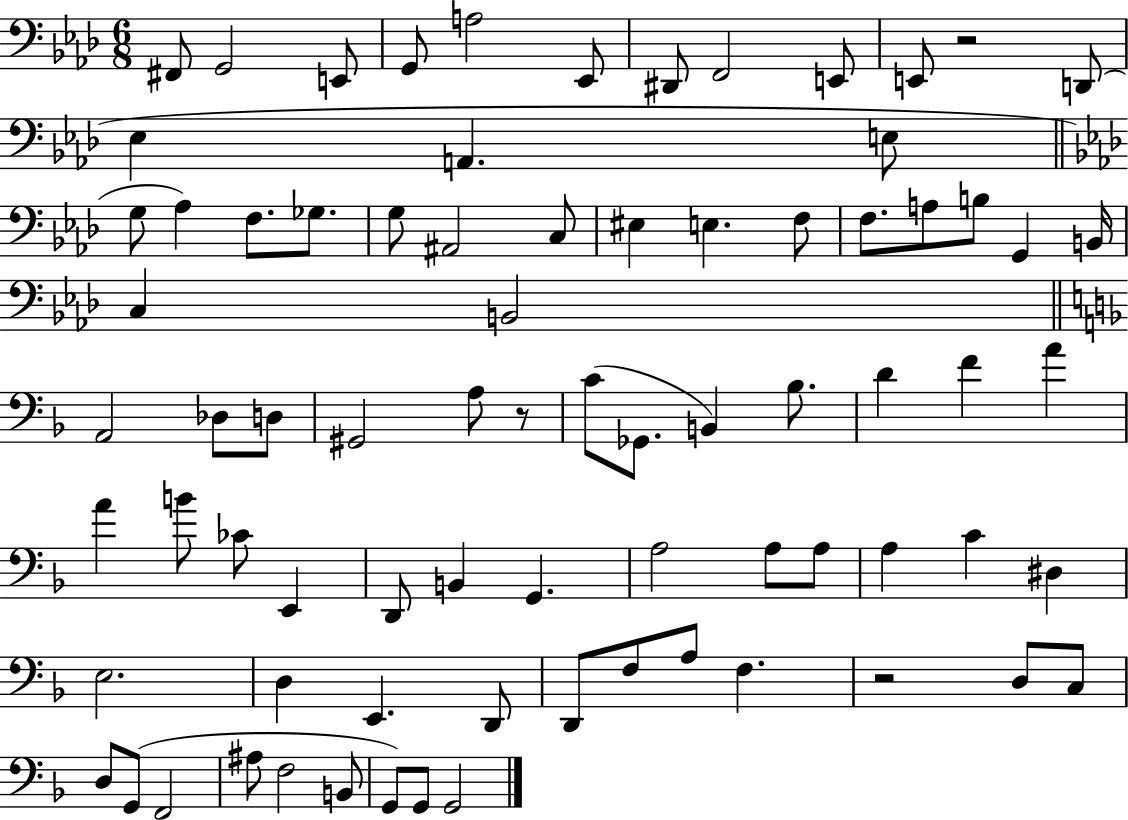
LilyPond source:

{
  \clef bass
  \numericTimeSignature
  \time 6/8
  \key aes \major
  fis,8 g,2 e,8 | g,8 a2 ees,8 | dis,8 f,2 e,8 | e,8 r2 d,8( | \break ees4 a,4. e8 | \bar "||" \break \key f \minor g8 aes4) f8. ges8. | g8 ais,2 c8 | eis4 e4. f8 | f8. a8 b8 g,4 b,16 | \break c4 b,2 | \bar "||" \break \key f \major a,2 des8 d8 | gis,2 a8 r8 | c'8( ges,8. b,4) bes8. | d'4 f'4 a'4 | \break a'4 b'8 ces'8 e,4 | d,8 b,4 g,4. | a2 a8 a8 | a4 c'4 dis4 | \break e2. | d4 e,4. d,8 | d,8 f8 a8 f4. | r2 d8 c8 | \break d8 g,8( f,2 | ais8 f2 b,8 | g,8) g,8 g,2 | \bar "|."
}